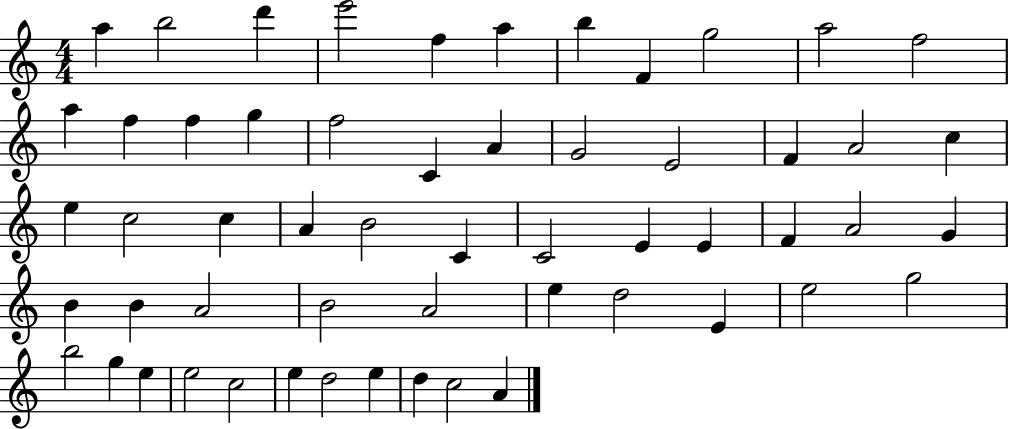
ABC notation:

X:1
T:
M:4/4
L:1/8
K:C
a2 b4 d'2 | e'4 f2 a2 | b2 F2 g4 | a4 f4 |
a2 f2 f2 g2 | f4 C2 A2 | G4 E4 | F2 A4 c2 |
e2 c4 c2 | A2 B4 C2 | C4 E2 E2 | F2 A4 G2 |
B2 B2 A4 | B4 A4 | e2 d4 E2 | e4 g4 |
b4 g2 e2 | e4 c4 | e2 d4 e2 | d2 c4 A2 |]